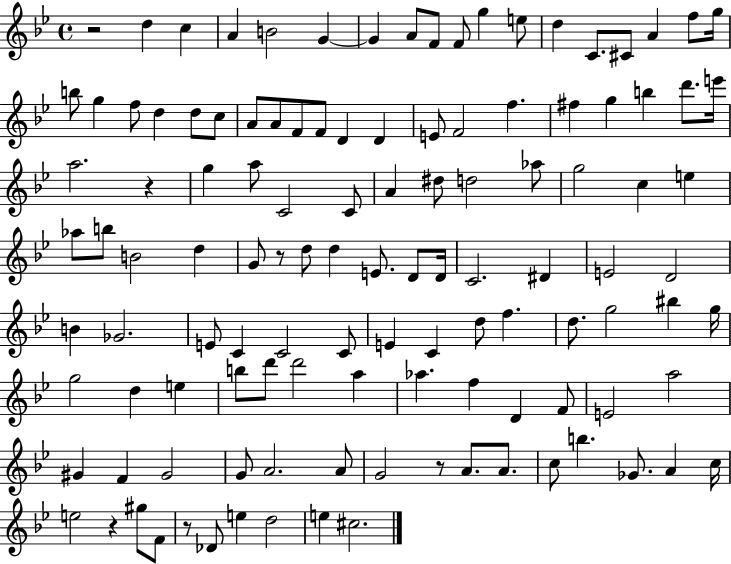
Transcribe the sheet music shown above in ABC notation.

X:1
T:
M:C
L:1/8
K:Bb
z4 d2 c2 | A2 =B4 G2- | G2 A F F g2 =e | d2 C3/2 ^C A2 f g/2 |
=b g2 f d2 d c | A A F F D2 D2 | =E F4 f3 | ^f2 g2 =b2 d'3/2 =e'/2 |
a6 z2 | g2 a C4 C | A2 ^d =d4 _a | g4 c2 =e2 |
_a =b =B4 d2 | G z d d2 =E3/2 D D/2 | C6 ^D2 | =E4 D4 |
=B2 _G6 | =E C2 C4 C | =E2 C2 d f3 | d3/2 g4 ^b2 g/2 |
g4 d2 =e2 | =b d' d'4 a2 | _a3 f2 D2 F | =E4 a4 |
^G2 F2 ^G4 | G A6 A | G4 z A3/2 A3/2 | c =b3 _G3/2 A2 c/2 |
=e4 z2 ^g F | z _D =e2 =d4 | =e2 ^c6 |]